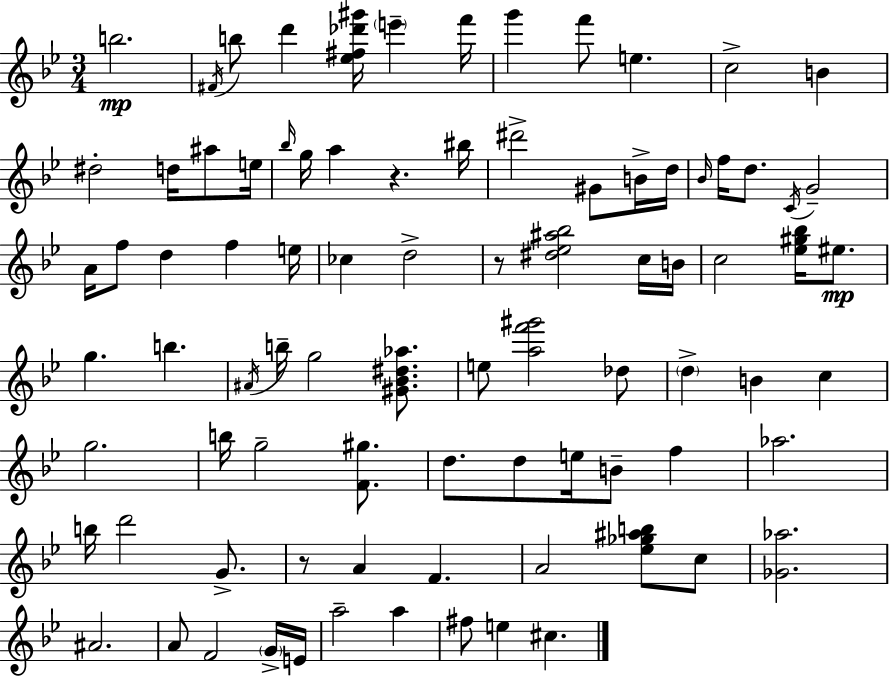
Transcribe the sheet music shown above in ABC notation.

X:1
T:
M:3/4
L:1/8
K:Bb
!mp!=b6 | {/^F/2} =b d'2 [e^f_d'^g']/2 !tenuto!=e'2 =f'/2 | g'2 f' =e3 | !accent!c4 =B2 |
.^d4 =d/2 ^a =e/2 | {b/2} g/2 a2 z3 ^b/2 | !accent!^d'4 ^G !accent!=B/2 =d/2 | {B/2} f/2 d3/2 {/C/2} !tenuto!G4 |
A/2 f d2 f2 =e/2 | _c2 !accent!d4 | z [^de^ab]4 c/2 =B/2 | c4 [e^gb]/2 !mp!^e3/2 |
g3 =b3 | {/^A/2} !tenuto!=b/2 g4 [^G_B^d_a]3/2 | =e [af'^g']4 _d | !accent!d2 =B2 c2 |
g6 | =b/2 !tenuto!g4 [F^g]3/2 | d3/2 d =e/2 !tenuto!=B f2 | _a6 |
=b/2 d'4 !accent!G3/2 | z A2 F3 | A4 [e_g^a=b] c | [_G_a]6 |
^A6 | A F4 !accent!G/2 =E/2 | !tenuto!a4 a2 | ^f =e2 ^c3 |]